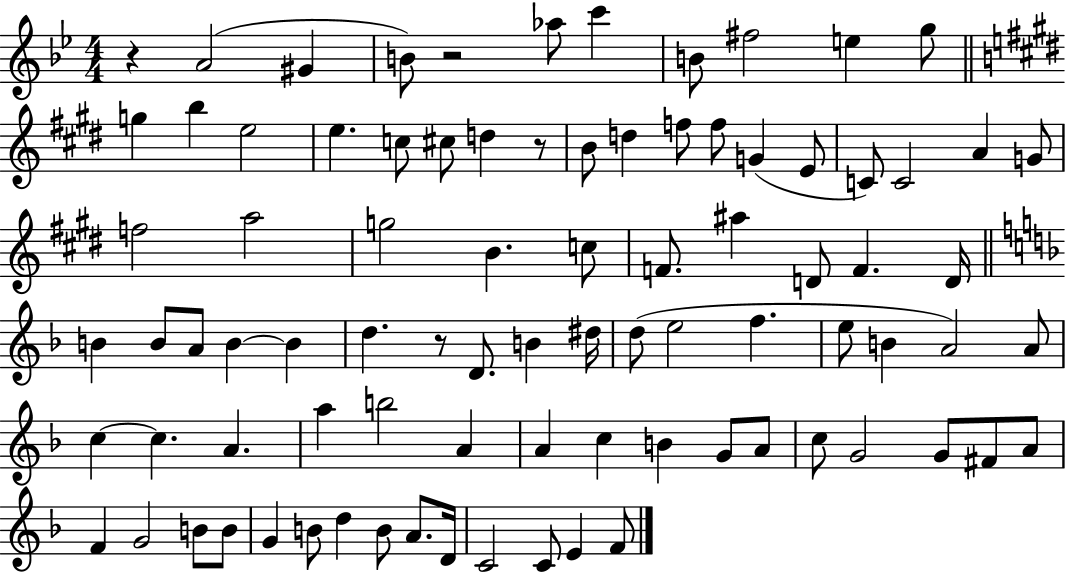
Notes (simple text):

R/q A4/h G#4/q B4/e R/h Ab5/e C6/q B4/e F#5/h E5/q G5/e G5/q B5/q E5/h E5/q. C5/e C#5/e D5/q R/e B4/e D5/q F5/e F5/e G4/q E4/e C4/e C4/h A4/q G4/e F5/h A5/h G5/h B4/q. C5/e F4/e. A#5/q D4/e F4/q. D4/s B4/q B4/e A4/e B4/q B4/q D5/q. R/e D4/e. B4/q D#5/s D5/e E5/h F5/q. E5/e B4/q A4/h A4/e C5/q C5/q. A4/q. A5/q B5/h A4/q A4/q C5/q B4/q G4/e A4/e C5/e G4/h G4/e F#4/e A4/e F4/q G4/h B4/e B4/e G4/q B4/e D5/q B4/e A4/e. D4/s C4/h C4/e E4/q F4/e